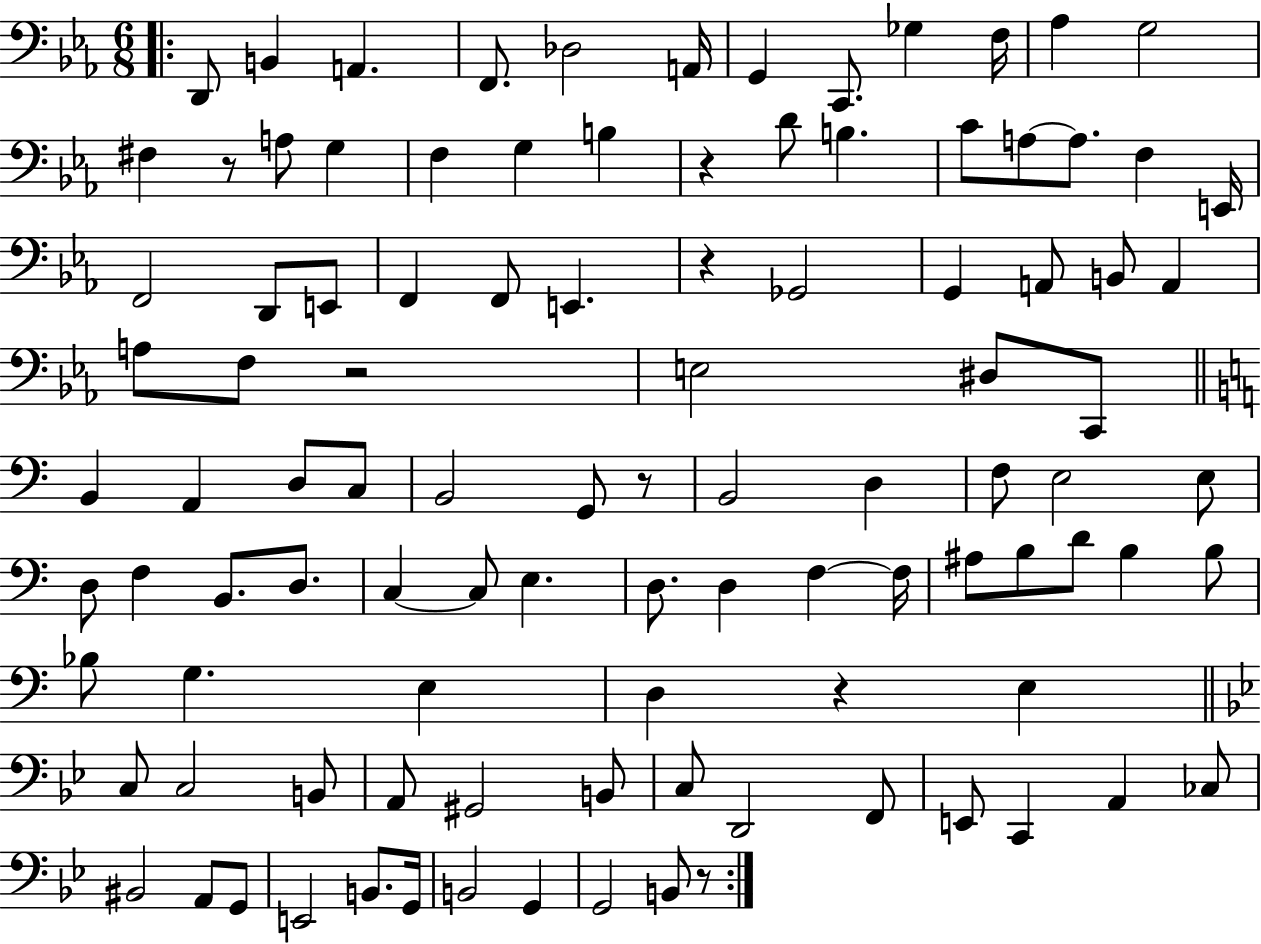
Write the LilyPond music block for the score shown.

{
  \clef bass
  \numericTimeSignature
  \time 6/8
  \key ees \major
  \repeat volta 2 { \bar ".|:" d,8 b,4 a,4. | f,8. des2 a,16 | g,4 c,8. ges4 f16 | aes4 g2 | \break fis4 r8 a8 g4 | f4 g4 b4 | r4 d'8 b4. | c'8 a8~ a8. f4 e,16 | \break f,2 d,8 e,8 | f,4 f,8 e,4. | r4 ges,2 | g,4 a,8 b,8 a,4 | \break a8 f8 r2 | e2 dis8 c,8 | \bar "||" \break \key a \minor b,4 a,4 d8 c8 | b,2 g,8 r8 | b,2 d4 | f8 e2 e8 | \break d8 f4 b,8. d8. | c4~ c8 e4. | d8. d4 f4~ f16 | ais8 b8 d'8 b4 b8 | \break bes8 g4. e4 | d4 r4 e4 | \bar "||" \break \key g \minor c8 c2 b,8 | a,8 gis,2 b,8 | c8 d,2 f,8 | e,8 c,4 a,4 ces8 | \break bis,2 a,8 g,8 | e,2 b,8. g,16 | b,2 g,4 | g,2 b,8 r8 | \break }
}